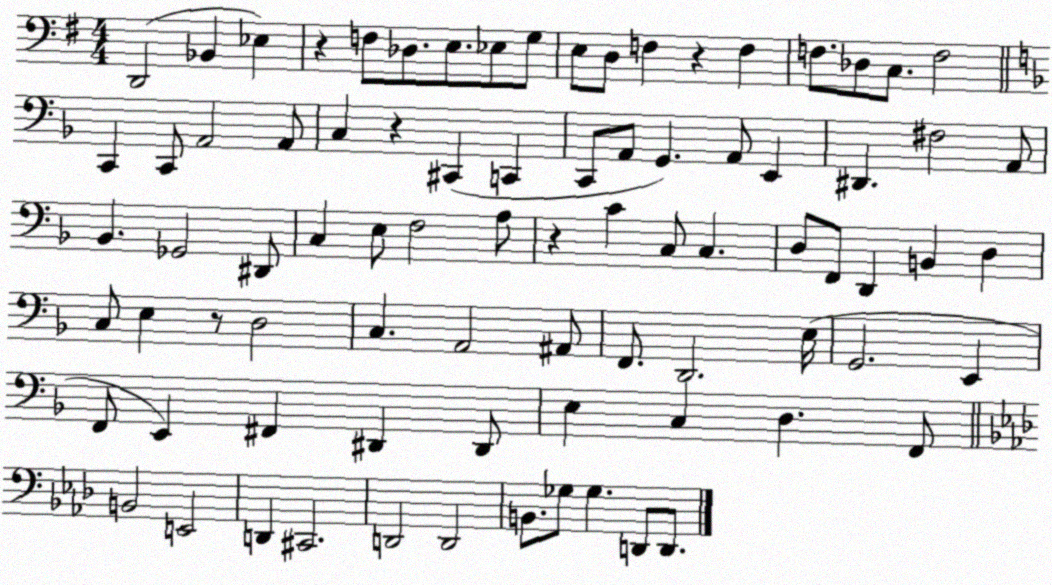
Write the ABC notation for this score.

X:1
T:
M:4/4
L:1/8
K:G clef=bass
(D,,4 _B,,2 _E,2) | z2 =F, _D,3/2 E,3/2 _E, G, | E, D, =F,2 z2 =F,2 | =F,3/2 _D, C,3/2 =F,4 ||
K:Dm clef=bass
C,,2 C,, A,,4 A,, | C,2 z2 (^C,,2 =C,,2 | C,, A,, G,,3) A,, E,,2 | ^D,,3 ^F,4 A,, |
B,,3 _G,,4 ^D,, | C,2 E, F,4 A, | z2 C2 C, C,3 | D, F,, D,,2 =B,,2 D,2 |
C, E,2 z D,4 | C,3 A,,4 ^A,, | F,,3/2 D,,6 (E,/2 | G,,6 E,,2 |
F,, E,,2) ^F,,2 ^D,,2 ^D,, | E,2 C,2 D,3 F,, ||
K:Fm clef=bass
=B,,4 =E,,4 | =D,,2 ^C,,6 | =D,,4 =D,,4 | =B,,3/2 _G, _G,3 =D,, =D,,3/2 |]